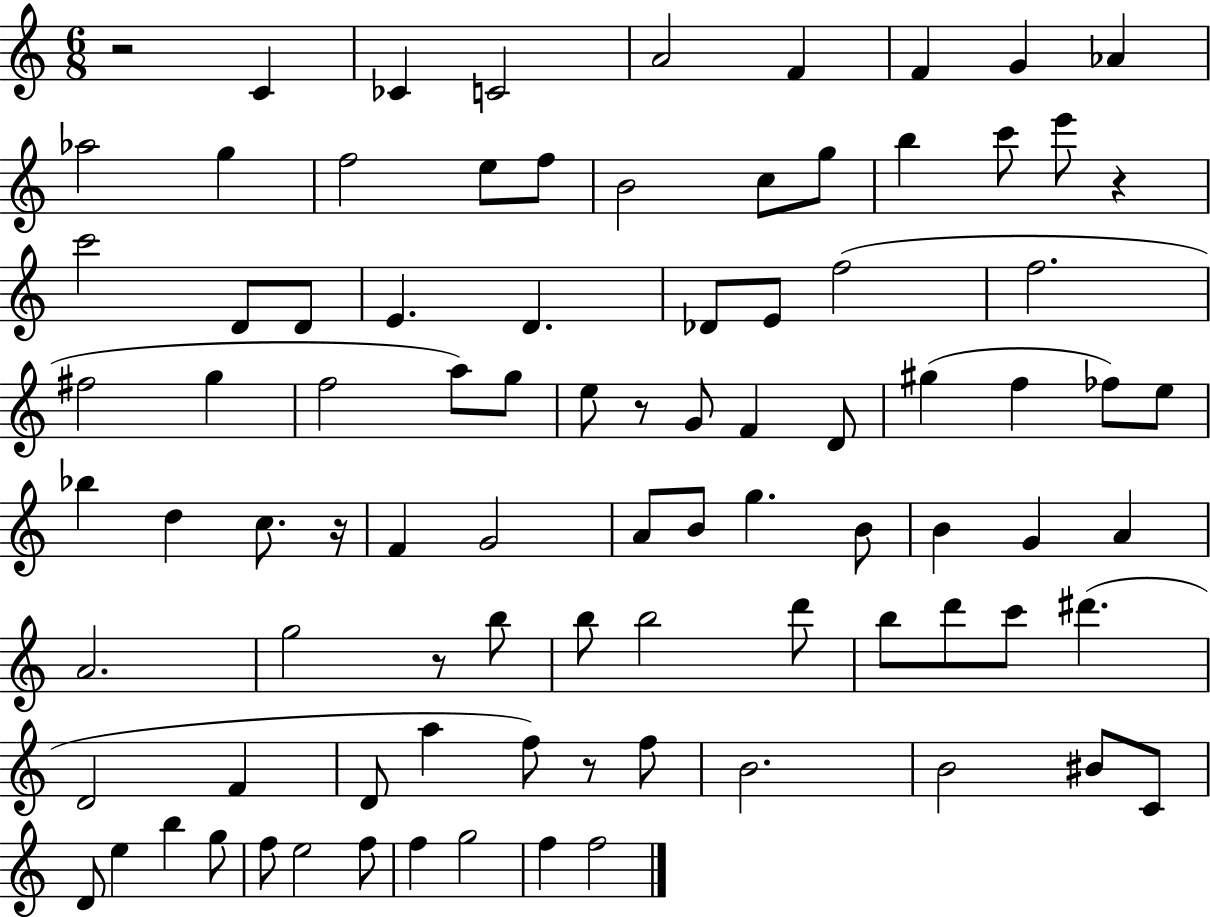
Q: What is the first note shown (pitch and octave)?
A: C4